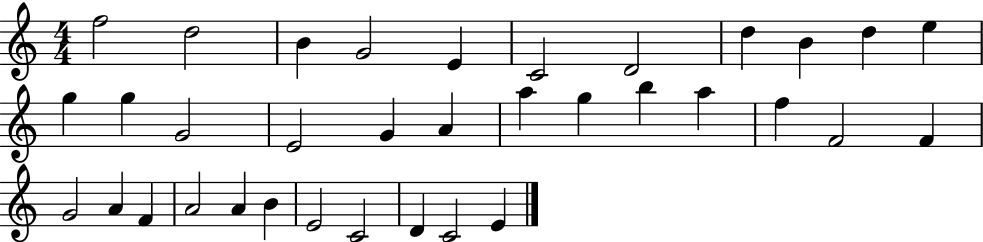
X:1
T:
M:4/4
L:1/8
K:C
f4 d4 | B2 G4 E2 | C4 D4 | d2 B2 d2 e2 |
g2 g2 G4 | E4 G2 A2 | a2 g2 b2 a2 | f2 F4 F2 |
G4 A2 F2 | A4 A2 B2 | E4 C4 | D2 C4 E2 |]